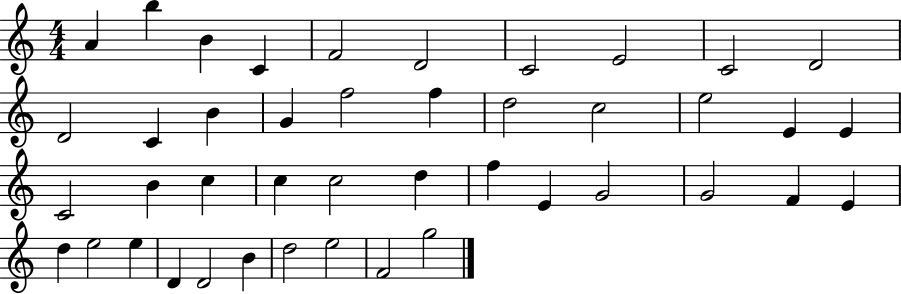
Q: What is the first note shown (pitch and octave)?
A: A4